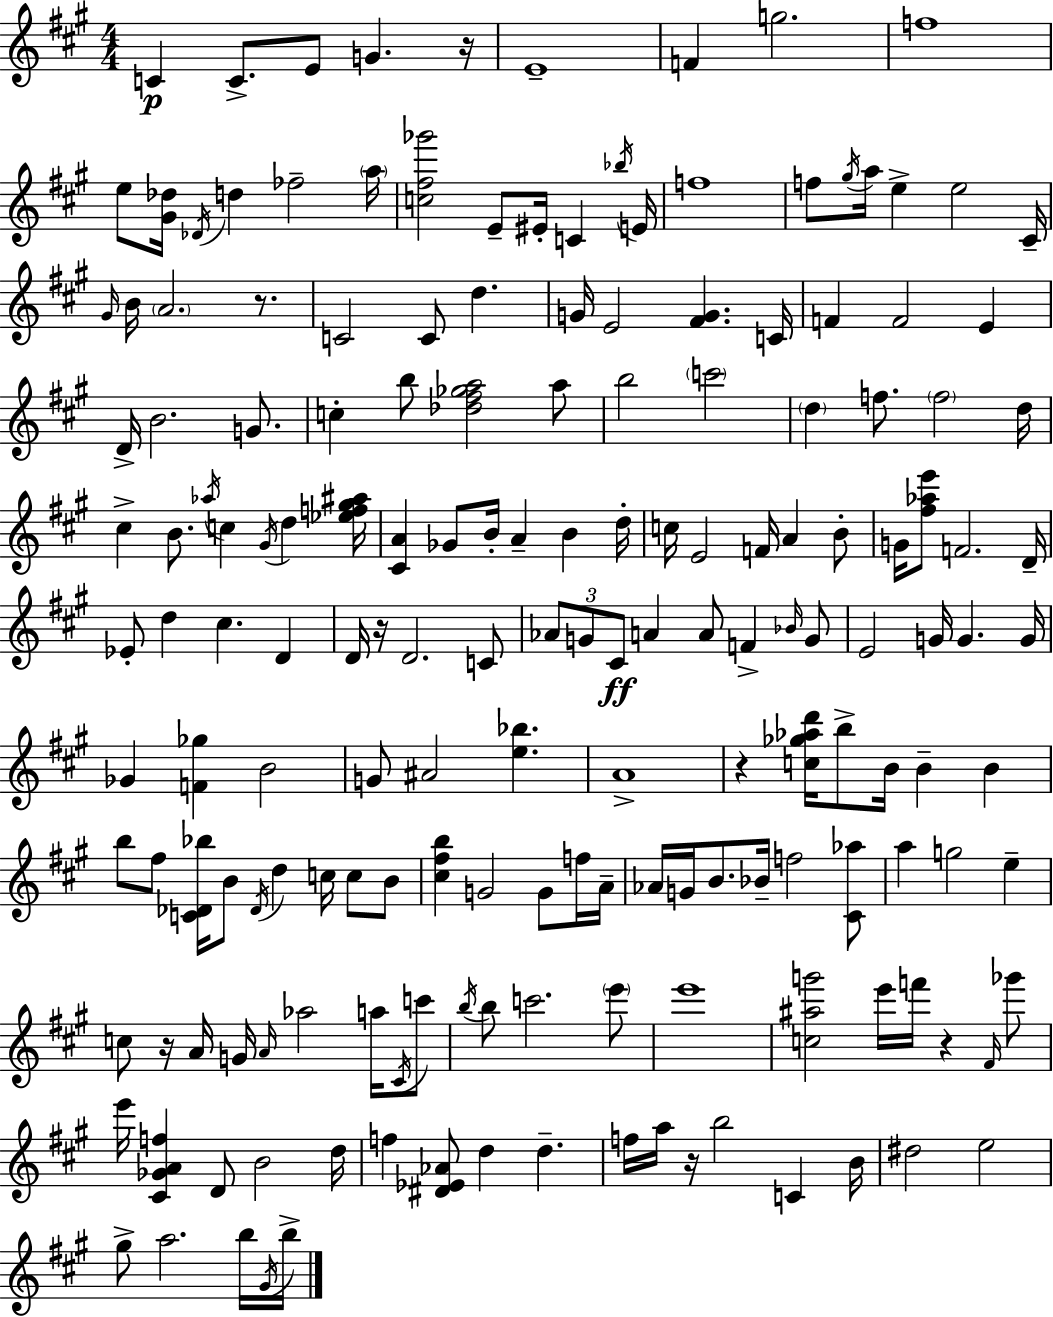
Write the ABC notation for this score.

X:1
T:
M:4/4
L:1/8
K:A
!p!=C2 !accent!=C3/2 E =G3 z/2 | !tenuto!E8 | =F2 =g6 | =f8 |
e [G_d]/2 {/_D/2} =d2 !tenuto!_f4 a/2 | [=cf_g']4 !tenuto!E .^E/2 =C2 {/_b/2} =E/2 | =f8 | =f {/g/2} a/2 !accent!e2 e4 !tenuto!C/2 |
{G/2} B/2 A6 z3/2 | =C4 =C d3 | =G/2 E4 [F=G]3 =C/2 | =F2 =F4 E2 |
!accent!D/2 B6 =G3/2 | .=c2 b [_df_ga]4 a | b4 =c'4 | d2 =f3/2 =f4 d/2 |
!accent!c2 B3/2 {/_a/2} =c2 {/G/2} d2 [_e=fg^a]/2 | [CA]2 _G .B/2 !tenuto!A2 B2 .d/2 | =c/2 E4 =F/2 A2 .B | =G/2 [f_ae'] =F6 !tenuto!D/2 |
._E d2 c3 D2 | D/2 z/2 D6 =C | (3_A =G !ff!C =A2 =A !accent!=F2 {_B/2} =G | E4 =G/2 =G3 =G/2 |
_G2 [=F_g]2 B4 | =G ^A4 [e_b]3 | !accent!A8 | z2 [=c_g_ad']/2 !accent!b B/2 !tenuto!B2 B2 |
b f [=C_D_b]/2 =B {/_D/2} =d2 =c/2 =c =B | [cfb]2 =G4 =G =f/2 !tenuto!A/2 | _A/2 =G/2 B3/2 !tenuto!_B/2 =f4 [C_a] | a2 =g4 !tenuto!e2 |
=c z/2 A/2 =G/2 {A/2} _a4 =a/2 {/^C/2} =c' | {/b/2} b =c'6 e' | e'8 | [=c^a=g']4 e'/2 =f'/2 z2 {^F/2} _g' |
e'/2 [C_GA=f]2 D B4 d/2 | =f2 [^D_E_A] =d2 !tenuto!=d3 | =f/2 a/2 z/2 b4 =C2 B/2 | ^d4 e4 |
!accent!g a6 b/2 {/G/2} !accent!b/2 |]